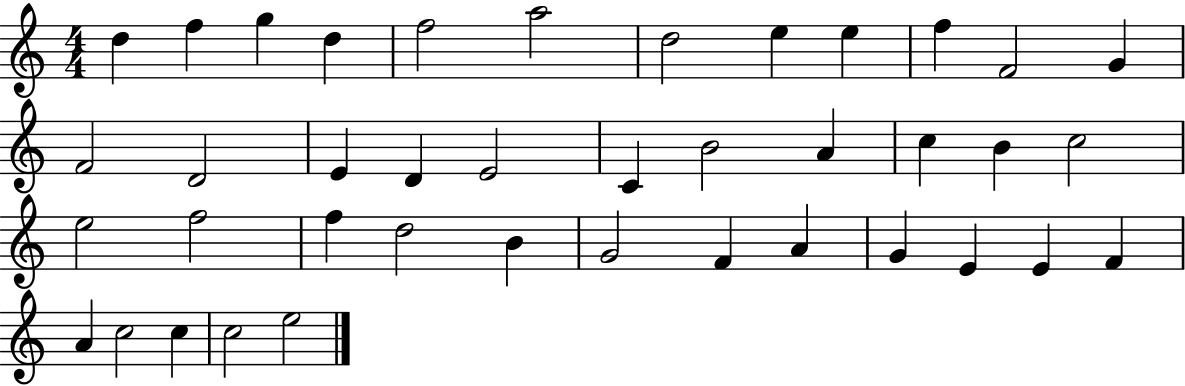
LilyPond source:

{
  \clef treble
  \numericTimeSignature
  \time 4/4
  \key c \major
  d''4 f''4 g''4 d''4 | f''2 a''2 | d''2 e''4 e''4 | f''4 f'2 g'4 | \break f'2 d'2 | e'4 d'4 e'2 | c'4 b'2 a'4 | c''4 b'4 c''2 | \break e''2 f''2 | f''4 d''2 b'4 | g'2 f'4 a'4 | g'4 e'4 e'4 f'4 | \break a'4 c''2 c''4 | c''2 e''2 | \bar "|."
}